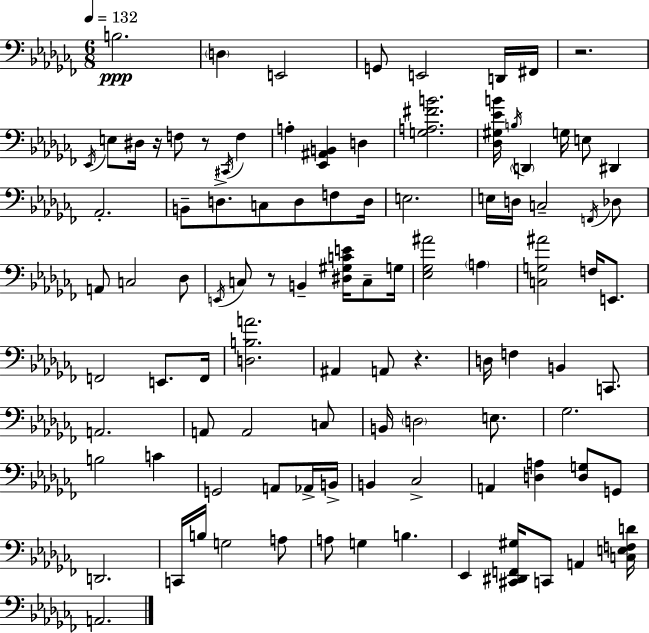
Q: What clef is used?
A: bass